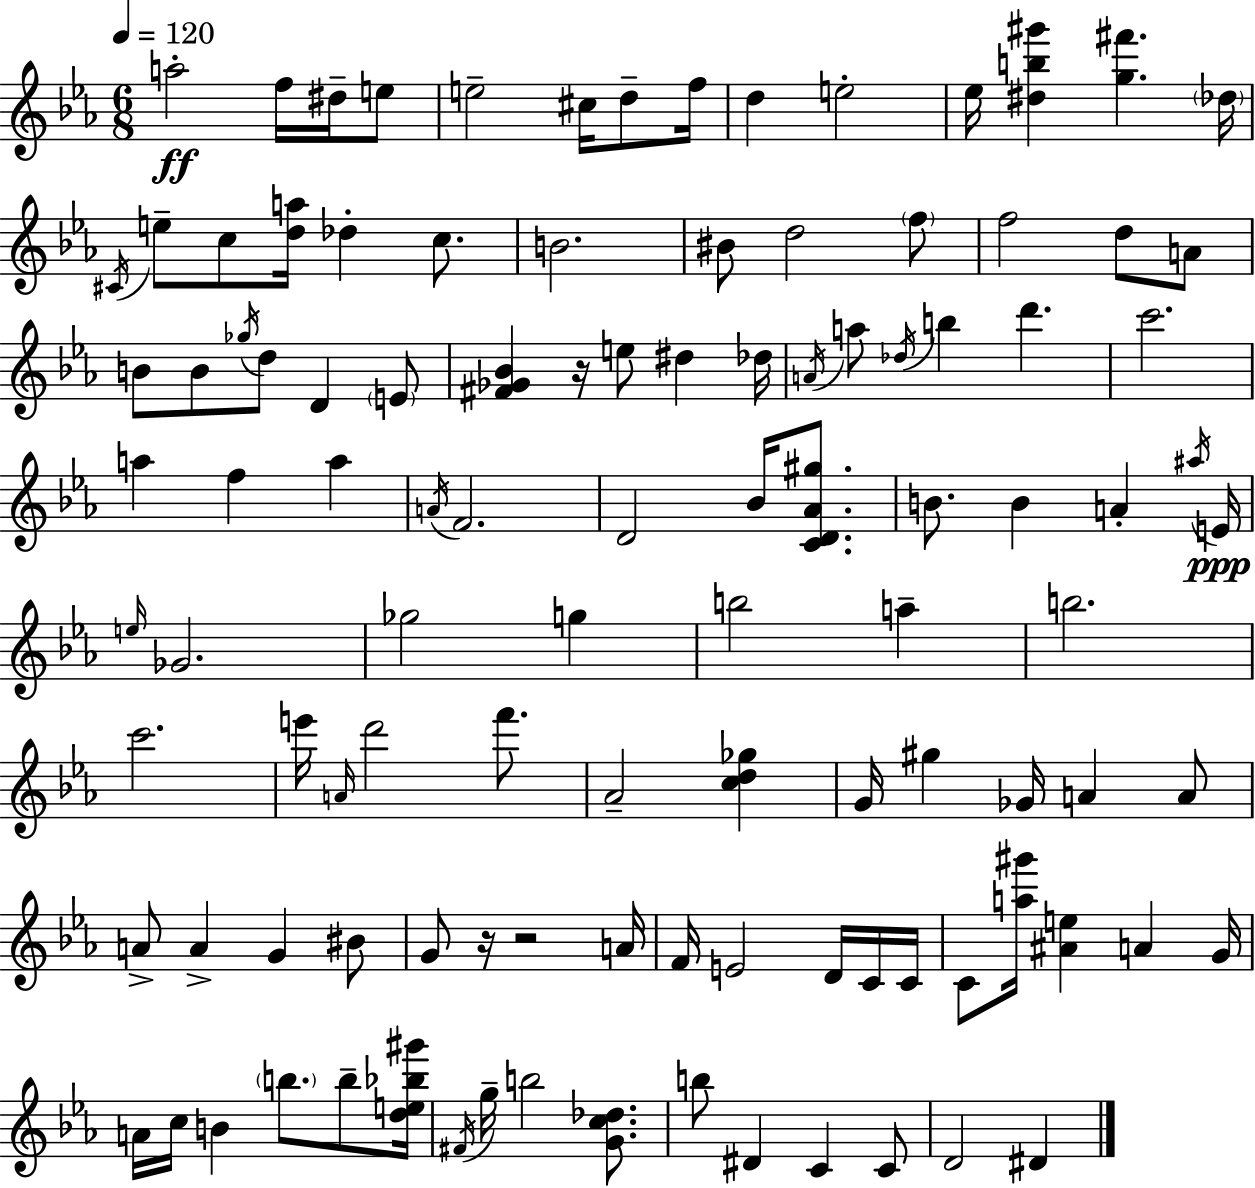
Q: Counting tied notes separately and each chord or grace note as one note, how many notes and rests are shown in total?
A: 110